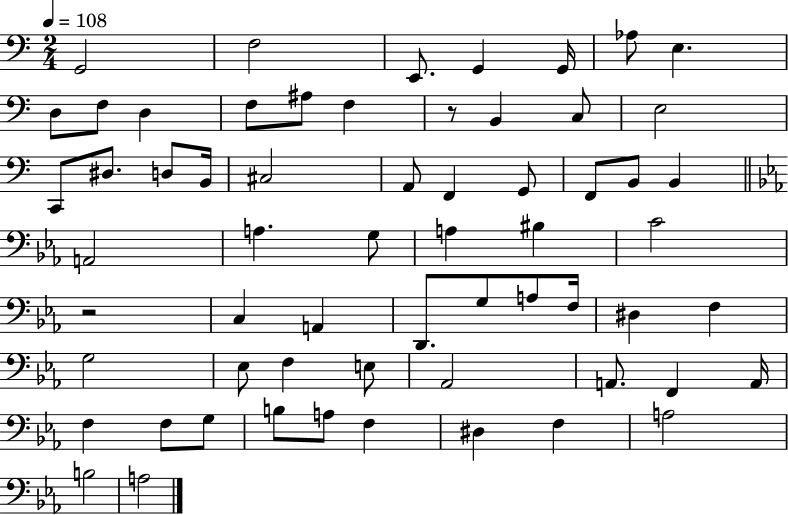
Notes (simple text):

G2/h F3/h E2/e. G2/q G2/s Ab3/e E3/q. D3/e F3/e D3/q F3/e A#3/e F3/q R/e B2/q C3/e E3/h C2/e D#3/e. D3/e B2/s C#3/h A2/e F2/q G2/e F2/e B2/e B2/q A2/h A3/q. G3/e A3/q B#3/q C4/h R/h C3/q A2/q D2/e. G3/e A3/e F3/s D#3/q F3/q G3/h Eb3/e F3/q E3/e Ab2/h A2/e. F2/q A2/s F3/q F3/e G3/e B3/e A3/e F3/q D#3/q F3/q A3/h B3/h A3/h